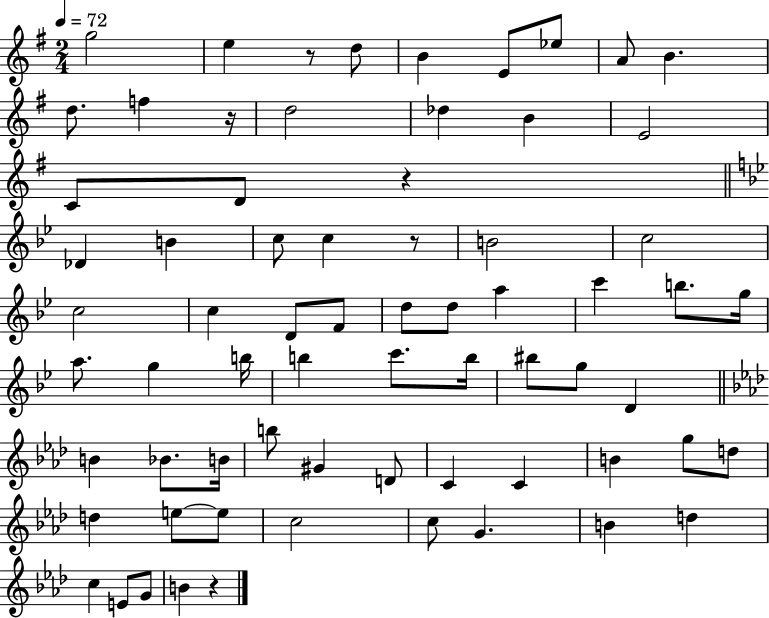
{
  \clef treble
  \numericTimeSignature
  \time 2/4
  \key g \major
  \tempo 4 = 72
  g''2 | e''4 r8 d''8 | b'4 e'8 ees''8 | a'8 b'4. | \break d''8. f''4 r16 | d''2 | des''4 b'4 | e'2 | \break c'8 d'8 r4 | \bar "||" \break \key bes \major des'4 b'4 | c''8 c''4 r8 | b'2 | c''2 | \break c''2 | c''4 d'8 f'8 | d''8 d''8 a''4 | c'''4 b''8. g''16 | \break a''8. g''4 b''16 | b''4 c'''8. b''16 | bis''8 g''8 d'4 | \bar "||" \break \key aes \major b'4 bes'8. b'16 | b''8 gis'4 d'8 | c'4 c'4 | b'4 g''8 d''8 | \break d''4 e''8~ e''8 | c''2 | c''8 g'4. | b'4 d''4 | \break c''4 e'8 g'8 | b'4 r4 | \bar "|."
}